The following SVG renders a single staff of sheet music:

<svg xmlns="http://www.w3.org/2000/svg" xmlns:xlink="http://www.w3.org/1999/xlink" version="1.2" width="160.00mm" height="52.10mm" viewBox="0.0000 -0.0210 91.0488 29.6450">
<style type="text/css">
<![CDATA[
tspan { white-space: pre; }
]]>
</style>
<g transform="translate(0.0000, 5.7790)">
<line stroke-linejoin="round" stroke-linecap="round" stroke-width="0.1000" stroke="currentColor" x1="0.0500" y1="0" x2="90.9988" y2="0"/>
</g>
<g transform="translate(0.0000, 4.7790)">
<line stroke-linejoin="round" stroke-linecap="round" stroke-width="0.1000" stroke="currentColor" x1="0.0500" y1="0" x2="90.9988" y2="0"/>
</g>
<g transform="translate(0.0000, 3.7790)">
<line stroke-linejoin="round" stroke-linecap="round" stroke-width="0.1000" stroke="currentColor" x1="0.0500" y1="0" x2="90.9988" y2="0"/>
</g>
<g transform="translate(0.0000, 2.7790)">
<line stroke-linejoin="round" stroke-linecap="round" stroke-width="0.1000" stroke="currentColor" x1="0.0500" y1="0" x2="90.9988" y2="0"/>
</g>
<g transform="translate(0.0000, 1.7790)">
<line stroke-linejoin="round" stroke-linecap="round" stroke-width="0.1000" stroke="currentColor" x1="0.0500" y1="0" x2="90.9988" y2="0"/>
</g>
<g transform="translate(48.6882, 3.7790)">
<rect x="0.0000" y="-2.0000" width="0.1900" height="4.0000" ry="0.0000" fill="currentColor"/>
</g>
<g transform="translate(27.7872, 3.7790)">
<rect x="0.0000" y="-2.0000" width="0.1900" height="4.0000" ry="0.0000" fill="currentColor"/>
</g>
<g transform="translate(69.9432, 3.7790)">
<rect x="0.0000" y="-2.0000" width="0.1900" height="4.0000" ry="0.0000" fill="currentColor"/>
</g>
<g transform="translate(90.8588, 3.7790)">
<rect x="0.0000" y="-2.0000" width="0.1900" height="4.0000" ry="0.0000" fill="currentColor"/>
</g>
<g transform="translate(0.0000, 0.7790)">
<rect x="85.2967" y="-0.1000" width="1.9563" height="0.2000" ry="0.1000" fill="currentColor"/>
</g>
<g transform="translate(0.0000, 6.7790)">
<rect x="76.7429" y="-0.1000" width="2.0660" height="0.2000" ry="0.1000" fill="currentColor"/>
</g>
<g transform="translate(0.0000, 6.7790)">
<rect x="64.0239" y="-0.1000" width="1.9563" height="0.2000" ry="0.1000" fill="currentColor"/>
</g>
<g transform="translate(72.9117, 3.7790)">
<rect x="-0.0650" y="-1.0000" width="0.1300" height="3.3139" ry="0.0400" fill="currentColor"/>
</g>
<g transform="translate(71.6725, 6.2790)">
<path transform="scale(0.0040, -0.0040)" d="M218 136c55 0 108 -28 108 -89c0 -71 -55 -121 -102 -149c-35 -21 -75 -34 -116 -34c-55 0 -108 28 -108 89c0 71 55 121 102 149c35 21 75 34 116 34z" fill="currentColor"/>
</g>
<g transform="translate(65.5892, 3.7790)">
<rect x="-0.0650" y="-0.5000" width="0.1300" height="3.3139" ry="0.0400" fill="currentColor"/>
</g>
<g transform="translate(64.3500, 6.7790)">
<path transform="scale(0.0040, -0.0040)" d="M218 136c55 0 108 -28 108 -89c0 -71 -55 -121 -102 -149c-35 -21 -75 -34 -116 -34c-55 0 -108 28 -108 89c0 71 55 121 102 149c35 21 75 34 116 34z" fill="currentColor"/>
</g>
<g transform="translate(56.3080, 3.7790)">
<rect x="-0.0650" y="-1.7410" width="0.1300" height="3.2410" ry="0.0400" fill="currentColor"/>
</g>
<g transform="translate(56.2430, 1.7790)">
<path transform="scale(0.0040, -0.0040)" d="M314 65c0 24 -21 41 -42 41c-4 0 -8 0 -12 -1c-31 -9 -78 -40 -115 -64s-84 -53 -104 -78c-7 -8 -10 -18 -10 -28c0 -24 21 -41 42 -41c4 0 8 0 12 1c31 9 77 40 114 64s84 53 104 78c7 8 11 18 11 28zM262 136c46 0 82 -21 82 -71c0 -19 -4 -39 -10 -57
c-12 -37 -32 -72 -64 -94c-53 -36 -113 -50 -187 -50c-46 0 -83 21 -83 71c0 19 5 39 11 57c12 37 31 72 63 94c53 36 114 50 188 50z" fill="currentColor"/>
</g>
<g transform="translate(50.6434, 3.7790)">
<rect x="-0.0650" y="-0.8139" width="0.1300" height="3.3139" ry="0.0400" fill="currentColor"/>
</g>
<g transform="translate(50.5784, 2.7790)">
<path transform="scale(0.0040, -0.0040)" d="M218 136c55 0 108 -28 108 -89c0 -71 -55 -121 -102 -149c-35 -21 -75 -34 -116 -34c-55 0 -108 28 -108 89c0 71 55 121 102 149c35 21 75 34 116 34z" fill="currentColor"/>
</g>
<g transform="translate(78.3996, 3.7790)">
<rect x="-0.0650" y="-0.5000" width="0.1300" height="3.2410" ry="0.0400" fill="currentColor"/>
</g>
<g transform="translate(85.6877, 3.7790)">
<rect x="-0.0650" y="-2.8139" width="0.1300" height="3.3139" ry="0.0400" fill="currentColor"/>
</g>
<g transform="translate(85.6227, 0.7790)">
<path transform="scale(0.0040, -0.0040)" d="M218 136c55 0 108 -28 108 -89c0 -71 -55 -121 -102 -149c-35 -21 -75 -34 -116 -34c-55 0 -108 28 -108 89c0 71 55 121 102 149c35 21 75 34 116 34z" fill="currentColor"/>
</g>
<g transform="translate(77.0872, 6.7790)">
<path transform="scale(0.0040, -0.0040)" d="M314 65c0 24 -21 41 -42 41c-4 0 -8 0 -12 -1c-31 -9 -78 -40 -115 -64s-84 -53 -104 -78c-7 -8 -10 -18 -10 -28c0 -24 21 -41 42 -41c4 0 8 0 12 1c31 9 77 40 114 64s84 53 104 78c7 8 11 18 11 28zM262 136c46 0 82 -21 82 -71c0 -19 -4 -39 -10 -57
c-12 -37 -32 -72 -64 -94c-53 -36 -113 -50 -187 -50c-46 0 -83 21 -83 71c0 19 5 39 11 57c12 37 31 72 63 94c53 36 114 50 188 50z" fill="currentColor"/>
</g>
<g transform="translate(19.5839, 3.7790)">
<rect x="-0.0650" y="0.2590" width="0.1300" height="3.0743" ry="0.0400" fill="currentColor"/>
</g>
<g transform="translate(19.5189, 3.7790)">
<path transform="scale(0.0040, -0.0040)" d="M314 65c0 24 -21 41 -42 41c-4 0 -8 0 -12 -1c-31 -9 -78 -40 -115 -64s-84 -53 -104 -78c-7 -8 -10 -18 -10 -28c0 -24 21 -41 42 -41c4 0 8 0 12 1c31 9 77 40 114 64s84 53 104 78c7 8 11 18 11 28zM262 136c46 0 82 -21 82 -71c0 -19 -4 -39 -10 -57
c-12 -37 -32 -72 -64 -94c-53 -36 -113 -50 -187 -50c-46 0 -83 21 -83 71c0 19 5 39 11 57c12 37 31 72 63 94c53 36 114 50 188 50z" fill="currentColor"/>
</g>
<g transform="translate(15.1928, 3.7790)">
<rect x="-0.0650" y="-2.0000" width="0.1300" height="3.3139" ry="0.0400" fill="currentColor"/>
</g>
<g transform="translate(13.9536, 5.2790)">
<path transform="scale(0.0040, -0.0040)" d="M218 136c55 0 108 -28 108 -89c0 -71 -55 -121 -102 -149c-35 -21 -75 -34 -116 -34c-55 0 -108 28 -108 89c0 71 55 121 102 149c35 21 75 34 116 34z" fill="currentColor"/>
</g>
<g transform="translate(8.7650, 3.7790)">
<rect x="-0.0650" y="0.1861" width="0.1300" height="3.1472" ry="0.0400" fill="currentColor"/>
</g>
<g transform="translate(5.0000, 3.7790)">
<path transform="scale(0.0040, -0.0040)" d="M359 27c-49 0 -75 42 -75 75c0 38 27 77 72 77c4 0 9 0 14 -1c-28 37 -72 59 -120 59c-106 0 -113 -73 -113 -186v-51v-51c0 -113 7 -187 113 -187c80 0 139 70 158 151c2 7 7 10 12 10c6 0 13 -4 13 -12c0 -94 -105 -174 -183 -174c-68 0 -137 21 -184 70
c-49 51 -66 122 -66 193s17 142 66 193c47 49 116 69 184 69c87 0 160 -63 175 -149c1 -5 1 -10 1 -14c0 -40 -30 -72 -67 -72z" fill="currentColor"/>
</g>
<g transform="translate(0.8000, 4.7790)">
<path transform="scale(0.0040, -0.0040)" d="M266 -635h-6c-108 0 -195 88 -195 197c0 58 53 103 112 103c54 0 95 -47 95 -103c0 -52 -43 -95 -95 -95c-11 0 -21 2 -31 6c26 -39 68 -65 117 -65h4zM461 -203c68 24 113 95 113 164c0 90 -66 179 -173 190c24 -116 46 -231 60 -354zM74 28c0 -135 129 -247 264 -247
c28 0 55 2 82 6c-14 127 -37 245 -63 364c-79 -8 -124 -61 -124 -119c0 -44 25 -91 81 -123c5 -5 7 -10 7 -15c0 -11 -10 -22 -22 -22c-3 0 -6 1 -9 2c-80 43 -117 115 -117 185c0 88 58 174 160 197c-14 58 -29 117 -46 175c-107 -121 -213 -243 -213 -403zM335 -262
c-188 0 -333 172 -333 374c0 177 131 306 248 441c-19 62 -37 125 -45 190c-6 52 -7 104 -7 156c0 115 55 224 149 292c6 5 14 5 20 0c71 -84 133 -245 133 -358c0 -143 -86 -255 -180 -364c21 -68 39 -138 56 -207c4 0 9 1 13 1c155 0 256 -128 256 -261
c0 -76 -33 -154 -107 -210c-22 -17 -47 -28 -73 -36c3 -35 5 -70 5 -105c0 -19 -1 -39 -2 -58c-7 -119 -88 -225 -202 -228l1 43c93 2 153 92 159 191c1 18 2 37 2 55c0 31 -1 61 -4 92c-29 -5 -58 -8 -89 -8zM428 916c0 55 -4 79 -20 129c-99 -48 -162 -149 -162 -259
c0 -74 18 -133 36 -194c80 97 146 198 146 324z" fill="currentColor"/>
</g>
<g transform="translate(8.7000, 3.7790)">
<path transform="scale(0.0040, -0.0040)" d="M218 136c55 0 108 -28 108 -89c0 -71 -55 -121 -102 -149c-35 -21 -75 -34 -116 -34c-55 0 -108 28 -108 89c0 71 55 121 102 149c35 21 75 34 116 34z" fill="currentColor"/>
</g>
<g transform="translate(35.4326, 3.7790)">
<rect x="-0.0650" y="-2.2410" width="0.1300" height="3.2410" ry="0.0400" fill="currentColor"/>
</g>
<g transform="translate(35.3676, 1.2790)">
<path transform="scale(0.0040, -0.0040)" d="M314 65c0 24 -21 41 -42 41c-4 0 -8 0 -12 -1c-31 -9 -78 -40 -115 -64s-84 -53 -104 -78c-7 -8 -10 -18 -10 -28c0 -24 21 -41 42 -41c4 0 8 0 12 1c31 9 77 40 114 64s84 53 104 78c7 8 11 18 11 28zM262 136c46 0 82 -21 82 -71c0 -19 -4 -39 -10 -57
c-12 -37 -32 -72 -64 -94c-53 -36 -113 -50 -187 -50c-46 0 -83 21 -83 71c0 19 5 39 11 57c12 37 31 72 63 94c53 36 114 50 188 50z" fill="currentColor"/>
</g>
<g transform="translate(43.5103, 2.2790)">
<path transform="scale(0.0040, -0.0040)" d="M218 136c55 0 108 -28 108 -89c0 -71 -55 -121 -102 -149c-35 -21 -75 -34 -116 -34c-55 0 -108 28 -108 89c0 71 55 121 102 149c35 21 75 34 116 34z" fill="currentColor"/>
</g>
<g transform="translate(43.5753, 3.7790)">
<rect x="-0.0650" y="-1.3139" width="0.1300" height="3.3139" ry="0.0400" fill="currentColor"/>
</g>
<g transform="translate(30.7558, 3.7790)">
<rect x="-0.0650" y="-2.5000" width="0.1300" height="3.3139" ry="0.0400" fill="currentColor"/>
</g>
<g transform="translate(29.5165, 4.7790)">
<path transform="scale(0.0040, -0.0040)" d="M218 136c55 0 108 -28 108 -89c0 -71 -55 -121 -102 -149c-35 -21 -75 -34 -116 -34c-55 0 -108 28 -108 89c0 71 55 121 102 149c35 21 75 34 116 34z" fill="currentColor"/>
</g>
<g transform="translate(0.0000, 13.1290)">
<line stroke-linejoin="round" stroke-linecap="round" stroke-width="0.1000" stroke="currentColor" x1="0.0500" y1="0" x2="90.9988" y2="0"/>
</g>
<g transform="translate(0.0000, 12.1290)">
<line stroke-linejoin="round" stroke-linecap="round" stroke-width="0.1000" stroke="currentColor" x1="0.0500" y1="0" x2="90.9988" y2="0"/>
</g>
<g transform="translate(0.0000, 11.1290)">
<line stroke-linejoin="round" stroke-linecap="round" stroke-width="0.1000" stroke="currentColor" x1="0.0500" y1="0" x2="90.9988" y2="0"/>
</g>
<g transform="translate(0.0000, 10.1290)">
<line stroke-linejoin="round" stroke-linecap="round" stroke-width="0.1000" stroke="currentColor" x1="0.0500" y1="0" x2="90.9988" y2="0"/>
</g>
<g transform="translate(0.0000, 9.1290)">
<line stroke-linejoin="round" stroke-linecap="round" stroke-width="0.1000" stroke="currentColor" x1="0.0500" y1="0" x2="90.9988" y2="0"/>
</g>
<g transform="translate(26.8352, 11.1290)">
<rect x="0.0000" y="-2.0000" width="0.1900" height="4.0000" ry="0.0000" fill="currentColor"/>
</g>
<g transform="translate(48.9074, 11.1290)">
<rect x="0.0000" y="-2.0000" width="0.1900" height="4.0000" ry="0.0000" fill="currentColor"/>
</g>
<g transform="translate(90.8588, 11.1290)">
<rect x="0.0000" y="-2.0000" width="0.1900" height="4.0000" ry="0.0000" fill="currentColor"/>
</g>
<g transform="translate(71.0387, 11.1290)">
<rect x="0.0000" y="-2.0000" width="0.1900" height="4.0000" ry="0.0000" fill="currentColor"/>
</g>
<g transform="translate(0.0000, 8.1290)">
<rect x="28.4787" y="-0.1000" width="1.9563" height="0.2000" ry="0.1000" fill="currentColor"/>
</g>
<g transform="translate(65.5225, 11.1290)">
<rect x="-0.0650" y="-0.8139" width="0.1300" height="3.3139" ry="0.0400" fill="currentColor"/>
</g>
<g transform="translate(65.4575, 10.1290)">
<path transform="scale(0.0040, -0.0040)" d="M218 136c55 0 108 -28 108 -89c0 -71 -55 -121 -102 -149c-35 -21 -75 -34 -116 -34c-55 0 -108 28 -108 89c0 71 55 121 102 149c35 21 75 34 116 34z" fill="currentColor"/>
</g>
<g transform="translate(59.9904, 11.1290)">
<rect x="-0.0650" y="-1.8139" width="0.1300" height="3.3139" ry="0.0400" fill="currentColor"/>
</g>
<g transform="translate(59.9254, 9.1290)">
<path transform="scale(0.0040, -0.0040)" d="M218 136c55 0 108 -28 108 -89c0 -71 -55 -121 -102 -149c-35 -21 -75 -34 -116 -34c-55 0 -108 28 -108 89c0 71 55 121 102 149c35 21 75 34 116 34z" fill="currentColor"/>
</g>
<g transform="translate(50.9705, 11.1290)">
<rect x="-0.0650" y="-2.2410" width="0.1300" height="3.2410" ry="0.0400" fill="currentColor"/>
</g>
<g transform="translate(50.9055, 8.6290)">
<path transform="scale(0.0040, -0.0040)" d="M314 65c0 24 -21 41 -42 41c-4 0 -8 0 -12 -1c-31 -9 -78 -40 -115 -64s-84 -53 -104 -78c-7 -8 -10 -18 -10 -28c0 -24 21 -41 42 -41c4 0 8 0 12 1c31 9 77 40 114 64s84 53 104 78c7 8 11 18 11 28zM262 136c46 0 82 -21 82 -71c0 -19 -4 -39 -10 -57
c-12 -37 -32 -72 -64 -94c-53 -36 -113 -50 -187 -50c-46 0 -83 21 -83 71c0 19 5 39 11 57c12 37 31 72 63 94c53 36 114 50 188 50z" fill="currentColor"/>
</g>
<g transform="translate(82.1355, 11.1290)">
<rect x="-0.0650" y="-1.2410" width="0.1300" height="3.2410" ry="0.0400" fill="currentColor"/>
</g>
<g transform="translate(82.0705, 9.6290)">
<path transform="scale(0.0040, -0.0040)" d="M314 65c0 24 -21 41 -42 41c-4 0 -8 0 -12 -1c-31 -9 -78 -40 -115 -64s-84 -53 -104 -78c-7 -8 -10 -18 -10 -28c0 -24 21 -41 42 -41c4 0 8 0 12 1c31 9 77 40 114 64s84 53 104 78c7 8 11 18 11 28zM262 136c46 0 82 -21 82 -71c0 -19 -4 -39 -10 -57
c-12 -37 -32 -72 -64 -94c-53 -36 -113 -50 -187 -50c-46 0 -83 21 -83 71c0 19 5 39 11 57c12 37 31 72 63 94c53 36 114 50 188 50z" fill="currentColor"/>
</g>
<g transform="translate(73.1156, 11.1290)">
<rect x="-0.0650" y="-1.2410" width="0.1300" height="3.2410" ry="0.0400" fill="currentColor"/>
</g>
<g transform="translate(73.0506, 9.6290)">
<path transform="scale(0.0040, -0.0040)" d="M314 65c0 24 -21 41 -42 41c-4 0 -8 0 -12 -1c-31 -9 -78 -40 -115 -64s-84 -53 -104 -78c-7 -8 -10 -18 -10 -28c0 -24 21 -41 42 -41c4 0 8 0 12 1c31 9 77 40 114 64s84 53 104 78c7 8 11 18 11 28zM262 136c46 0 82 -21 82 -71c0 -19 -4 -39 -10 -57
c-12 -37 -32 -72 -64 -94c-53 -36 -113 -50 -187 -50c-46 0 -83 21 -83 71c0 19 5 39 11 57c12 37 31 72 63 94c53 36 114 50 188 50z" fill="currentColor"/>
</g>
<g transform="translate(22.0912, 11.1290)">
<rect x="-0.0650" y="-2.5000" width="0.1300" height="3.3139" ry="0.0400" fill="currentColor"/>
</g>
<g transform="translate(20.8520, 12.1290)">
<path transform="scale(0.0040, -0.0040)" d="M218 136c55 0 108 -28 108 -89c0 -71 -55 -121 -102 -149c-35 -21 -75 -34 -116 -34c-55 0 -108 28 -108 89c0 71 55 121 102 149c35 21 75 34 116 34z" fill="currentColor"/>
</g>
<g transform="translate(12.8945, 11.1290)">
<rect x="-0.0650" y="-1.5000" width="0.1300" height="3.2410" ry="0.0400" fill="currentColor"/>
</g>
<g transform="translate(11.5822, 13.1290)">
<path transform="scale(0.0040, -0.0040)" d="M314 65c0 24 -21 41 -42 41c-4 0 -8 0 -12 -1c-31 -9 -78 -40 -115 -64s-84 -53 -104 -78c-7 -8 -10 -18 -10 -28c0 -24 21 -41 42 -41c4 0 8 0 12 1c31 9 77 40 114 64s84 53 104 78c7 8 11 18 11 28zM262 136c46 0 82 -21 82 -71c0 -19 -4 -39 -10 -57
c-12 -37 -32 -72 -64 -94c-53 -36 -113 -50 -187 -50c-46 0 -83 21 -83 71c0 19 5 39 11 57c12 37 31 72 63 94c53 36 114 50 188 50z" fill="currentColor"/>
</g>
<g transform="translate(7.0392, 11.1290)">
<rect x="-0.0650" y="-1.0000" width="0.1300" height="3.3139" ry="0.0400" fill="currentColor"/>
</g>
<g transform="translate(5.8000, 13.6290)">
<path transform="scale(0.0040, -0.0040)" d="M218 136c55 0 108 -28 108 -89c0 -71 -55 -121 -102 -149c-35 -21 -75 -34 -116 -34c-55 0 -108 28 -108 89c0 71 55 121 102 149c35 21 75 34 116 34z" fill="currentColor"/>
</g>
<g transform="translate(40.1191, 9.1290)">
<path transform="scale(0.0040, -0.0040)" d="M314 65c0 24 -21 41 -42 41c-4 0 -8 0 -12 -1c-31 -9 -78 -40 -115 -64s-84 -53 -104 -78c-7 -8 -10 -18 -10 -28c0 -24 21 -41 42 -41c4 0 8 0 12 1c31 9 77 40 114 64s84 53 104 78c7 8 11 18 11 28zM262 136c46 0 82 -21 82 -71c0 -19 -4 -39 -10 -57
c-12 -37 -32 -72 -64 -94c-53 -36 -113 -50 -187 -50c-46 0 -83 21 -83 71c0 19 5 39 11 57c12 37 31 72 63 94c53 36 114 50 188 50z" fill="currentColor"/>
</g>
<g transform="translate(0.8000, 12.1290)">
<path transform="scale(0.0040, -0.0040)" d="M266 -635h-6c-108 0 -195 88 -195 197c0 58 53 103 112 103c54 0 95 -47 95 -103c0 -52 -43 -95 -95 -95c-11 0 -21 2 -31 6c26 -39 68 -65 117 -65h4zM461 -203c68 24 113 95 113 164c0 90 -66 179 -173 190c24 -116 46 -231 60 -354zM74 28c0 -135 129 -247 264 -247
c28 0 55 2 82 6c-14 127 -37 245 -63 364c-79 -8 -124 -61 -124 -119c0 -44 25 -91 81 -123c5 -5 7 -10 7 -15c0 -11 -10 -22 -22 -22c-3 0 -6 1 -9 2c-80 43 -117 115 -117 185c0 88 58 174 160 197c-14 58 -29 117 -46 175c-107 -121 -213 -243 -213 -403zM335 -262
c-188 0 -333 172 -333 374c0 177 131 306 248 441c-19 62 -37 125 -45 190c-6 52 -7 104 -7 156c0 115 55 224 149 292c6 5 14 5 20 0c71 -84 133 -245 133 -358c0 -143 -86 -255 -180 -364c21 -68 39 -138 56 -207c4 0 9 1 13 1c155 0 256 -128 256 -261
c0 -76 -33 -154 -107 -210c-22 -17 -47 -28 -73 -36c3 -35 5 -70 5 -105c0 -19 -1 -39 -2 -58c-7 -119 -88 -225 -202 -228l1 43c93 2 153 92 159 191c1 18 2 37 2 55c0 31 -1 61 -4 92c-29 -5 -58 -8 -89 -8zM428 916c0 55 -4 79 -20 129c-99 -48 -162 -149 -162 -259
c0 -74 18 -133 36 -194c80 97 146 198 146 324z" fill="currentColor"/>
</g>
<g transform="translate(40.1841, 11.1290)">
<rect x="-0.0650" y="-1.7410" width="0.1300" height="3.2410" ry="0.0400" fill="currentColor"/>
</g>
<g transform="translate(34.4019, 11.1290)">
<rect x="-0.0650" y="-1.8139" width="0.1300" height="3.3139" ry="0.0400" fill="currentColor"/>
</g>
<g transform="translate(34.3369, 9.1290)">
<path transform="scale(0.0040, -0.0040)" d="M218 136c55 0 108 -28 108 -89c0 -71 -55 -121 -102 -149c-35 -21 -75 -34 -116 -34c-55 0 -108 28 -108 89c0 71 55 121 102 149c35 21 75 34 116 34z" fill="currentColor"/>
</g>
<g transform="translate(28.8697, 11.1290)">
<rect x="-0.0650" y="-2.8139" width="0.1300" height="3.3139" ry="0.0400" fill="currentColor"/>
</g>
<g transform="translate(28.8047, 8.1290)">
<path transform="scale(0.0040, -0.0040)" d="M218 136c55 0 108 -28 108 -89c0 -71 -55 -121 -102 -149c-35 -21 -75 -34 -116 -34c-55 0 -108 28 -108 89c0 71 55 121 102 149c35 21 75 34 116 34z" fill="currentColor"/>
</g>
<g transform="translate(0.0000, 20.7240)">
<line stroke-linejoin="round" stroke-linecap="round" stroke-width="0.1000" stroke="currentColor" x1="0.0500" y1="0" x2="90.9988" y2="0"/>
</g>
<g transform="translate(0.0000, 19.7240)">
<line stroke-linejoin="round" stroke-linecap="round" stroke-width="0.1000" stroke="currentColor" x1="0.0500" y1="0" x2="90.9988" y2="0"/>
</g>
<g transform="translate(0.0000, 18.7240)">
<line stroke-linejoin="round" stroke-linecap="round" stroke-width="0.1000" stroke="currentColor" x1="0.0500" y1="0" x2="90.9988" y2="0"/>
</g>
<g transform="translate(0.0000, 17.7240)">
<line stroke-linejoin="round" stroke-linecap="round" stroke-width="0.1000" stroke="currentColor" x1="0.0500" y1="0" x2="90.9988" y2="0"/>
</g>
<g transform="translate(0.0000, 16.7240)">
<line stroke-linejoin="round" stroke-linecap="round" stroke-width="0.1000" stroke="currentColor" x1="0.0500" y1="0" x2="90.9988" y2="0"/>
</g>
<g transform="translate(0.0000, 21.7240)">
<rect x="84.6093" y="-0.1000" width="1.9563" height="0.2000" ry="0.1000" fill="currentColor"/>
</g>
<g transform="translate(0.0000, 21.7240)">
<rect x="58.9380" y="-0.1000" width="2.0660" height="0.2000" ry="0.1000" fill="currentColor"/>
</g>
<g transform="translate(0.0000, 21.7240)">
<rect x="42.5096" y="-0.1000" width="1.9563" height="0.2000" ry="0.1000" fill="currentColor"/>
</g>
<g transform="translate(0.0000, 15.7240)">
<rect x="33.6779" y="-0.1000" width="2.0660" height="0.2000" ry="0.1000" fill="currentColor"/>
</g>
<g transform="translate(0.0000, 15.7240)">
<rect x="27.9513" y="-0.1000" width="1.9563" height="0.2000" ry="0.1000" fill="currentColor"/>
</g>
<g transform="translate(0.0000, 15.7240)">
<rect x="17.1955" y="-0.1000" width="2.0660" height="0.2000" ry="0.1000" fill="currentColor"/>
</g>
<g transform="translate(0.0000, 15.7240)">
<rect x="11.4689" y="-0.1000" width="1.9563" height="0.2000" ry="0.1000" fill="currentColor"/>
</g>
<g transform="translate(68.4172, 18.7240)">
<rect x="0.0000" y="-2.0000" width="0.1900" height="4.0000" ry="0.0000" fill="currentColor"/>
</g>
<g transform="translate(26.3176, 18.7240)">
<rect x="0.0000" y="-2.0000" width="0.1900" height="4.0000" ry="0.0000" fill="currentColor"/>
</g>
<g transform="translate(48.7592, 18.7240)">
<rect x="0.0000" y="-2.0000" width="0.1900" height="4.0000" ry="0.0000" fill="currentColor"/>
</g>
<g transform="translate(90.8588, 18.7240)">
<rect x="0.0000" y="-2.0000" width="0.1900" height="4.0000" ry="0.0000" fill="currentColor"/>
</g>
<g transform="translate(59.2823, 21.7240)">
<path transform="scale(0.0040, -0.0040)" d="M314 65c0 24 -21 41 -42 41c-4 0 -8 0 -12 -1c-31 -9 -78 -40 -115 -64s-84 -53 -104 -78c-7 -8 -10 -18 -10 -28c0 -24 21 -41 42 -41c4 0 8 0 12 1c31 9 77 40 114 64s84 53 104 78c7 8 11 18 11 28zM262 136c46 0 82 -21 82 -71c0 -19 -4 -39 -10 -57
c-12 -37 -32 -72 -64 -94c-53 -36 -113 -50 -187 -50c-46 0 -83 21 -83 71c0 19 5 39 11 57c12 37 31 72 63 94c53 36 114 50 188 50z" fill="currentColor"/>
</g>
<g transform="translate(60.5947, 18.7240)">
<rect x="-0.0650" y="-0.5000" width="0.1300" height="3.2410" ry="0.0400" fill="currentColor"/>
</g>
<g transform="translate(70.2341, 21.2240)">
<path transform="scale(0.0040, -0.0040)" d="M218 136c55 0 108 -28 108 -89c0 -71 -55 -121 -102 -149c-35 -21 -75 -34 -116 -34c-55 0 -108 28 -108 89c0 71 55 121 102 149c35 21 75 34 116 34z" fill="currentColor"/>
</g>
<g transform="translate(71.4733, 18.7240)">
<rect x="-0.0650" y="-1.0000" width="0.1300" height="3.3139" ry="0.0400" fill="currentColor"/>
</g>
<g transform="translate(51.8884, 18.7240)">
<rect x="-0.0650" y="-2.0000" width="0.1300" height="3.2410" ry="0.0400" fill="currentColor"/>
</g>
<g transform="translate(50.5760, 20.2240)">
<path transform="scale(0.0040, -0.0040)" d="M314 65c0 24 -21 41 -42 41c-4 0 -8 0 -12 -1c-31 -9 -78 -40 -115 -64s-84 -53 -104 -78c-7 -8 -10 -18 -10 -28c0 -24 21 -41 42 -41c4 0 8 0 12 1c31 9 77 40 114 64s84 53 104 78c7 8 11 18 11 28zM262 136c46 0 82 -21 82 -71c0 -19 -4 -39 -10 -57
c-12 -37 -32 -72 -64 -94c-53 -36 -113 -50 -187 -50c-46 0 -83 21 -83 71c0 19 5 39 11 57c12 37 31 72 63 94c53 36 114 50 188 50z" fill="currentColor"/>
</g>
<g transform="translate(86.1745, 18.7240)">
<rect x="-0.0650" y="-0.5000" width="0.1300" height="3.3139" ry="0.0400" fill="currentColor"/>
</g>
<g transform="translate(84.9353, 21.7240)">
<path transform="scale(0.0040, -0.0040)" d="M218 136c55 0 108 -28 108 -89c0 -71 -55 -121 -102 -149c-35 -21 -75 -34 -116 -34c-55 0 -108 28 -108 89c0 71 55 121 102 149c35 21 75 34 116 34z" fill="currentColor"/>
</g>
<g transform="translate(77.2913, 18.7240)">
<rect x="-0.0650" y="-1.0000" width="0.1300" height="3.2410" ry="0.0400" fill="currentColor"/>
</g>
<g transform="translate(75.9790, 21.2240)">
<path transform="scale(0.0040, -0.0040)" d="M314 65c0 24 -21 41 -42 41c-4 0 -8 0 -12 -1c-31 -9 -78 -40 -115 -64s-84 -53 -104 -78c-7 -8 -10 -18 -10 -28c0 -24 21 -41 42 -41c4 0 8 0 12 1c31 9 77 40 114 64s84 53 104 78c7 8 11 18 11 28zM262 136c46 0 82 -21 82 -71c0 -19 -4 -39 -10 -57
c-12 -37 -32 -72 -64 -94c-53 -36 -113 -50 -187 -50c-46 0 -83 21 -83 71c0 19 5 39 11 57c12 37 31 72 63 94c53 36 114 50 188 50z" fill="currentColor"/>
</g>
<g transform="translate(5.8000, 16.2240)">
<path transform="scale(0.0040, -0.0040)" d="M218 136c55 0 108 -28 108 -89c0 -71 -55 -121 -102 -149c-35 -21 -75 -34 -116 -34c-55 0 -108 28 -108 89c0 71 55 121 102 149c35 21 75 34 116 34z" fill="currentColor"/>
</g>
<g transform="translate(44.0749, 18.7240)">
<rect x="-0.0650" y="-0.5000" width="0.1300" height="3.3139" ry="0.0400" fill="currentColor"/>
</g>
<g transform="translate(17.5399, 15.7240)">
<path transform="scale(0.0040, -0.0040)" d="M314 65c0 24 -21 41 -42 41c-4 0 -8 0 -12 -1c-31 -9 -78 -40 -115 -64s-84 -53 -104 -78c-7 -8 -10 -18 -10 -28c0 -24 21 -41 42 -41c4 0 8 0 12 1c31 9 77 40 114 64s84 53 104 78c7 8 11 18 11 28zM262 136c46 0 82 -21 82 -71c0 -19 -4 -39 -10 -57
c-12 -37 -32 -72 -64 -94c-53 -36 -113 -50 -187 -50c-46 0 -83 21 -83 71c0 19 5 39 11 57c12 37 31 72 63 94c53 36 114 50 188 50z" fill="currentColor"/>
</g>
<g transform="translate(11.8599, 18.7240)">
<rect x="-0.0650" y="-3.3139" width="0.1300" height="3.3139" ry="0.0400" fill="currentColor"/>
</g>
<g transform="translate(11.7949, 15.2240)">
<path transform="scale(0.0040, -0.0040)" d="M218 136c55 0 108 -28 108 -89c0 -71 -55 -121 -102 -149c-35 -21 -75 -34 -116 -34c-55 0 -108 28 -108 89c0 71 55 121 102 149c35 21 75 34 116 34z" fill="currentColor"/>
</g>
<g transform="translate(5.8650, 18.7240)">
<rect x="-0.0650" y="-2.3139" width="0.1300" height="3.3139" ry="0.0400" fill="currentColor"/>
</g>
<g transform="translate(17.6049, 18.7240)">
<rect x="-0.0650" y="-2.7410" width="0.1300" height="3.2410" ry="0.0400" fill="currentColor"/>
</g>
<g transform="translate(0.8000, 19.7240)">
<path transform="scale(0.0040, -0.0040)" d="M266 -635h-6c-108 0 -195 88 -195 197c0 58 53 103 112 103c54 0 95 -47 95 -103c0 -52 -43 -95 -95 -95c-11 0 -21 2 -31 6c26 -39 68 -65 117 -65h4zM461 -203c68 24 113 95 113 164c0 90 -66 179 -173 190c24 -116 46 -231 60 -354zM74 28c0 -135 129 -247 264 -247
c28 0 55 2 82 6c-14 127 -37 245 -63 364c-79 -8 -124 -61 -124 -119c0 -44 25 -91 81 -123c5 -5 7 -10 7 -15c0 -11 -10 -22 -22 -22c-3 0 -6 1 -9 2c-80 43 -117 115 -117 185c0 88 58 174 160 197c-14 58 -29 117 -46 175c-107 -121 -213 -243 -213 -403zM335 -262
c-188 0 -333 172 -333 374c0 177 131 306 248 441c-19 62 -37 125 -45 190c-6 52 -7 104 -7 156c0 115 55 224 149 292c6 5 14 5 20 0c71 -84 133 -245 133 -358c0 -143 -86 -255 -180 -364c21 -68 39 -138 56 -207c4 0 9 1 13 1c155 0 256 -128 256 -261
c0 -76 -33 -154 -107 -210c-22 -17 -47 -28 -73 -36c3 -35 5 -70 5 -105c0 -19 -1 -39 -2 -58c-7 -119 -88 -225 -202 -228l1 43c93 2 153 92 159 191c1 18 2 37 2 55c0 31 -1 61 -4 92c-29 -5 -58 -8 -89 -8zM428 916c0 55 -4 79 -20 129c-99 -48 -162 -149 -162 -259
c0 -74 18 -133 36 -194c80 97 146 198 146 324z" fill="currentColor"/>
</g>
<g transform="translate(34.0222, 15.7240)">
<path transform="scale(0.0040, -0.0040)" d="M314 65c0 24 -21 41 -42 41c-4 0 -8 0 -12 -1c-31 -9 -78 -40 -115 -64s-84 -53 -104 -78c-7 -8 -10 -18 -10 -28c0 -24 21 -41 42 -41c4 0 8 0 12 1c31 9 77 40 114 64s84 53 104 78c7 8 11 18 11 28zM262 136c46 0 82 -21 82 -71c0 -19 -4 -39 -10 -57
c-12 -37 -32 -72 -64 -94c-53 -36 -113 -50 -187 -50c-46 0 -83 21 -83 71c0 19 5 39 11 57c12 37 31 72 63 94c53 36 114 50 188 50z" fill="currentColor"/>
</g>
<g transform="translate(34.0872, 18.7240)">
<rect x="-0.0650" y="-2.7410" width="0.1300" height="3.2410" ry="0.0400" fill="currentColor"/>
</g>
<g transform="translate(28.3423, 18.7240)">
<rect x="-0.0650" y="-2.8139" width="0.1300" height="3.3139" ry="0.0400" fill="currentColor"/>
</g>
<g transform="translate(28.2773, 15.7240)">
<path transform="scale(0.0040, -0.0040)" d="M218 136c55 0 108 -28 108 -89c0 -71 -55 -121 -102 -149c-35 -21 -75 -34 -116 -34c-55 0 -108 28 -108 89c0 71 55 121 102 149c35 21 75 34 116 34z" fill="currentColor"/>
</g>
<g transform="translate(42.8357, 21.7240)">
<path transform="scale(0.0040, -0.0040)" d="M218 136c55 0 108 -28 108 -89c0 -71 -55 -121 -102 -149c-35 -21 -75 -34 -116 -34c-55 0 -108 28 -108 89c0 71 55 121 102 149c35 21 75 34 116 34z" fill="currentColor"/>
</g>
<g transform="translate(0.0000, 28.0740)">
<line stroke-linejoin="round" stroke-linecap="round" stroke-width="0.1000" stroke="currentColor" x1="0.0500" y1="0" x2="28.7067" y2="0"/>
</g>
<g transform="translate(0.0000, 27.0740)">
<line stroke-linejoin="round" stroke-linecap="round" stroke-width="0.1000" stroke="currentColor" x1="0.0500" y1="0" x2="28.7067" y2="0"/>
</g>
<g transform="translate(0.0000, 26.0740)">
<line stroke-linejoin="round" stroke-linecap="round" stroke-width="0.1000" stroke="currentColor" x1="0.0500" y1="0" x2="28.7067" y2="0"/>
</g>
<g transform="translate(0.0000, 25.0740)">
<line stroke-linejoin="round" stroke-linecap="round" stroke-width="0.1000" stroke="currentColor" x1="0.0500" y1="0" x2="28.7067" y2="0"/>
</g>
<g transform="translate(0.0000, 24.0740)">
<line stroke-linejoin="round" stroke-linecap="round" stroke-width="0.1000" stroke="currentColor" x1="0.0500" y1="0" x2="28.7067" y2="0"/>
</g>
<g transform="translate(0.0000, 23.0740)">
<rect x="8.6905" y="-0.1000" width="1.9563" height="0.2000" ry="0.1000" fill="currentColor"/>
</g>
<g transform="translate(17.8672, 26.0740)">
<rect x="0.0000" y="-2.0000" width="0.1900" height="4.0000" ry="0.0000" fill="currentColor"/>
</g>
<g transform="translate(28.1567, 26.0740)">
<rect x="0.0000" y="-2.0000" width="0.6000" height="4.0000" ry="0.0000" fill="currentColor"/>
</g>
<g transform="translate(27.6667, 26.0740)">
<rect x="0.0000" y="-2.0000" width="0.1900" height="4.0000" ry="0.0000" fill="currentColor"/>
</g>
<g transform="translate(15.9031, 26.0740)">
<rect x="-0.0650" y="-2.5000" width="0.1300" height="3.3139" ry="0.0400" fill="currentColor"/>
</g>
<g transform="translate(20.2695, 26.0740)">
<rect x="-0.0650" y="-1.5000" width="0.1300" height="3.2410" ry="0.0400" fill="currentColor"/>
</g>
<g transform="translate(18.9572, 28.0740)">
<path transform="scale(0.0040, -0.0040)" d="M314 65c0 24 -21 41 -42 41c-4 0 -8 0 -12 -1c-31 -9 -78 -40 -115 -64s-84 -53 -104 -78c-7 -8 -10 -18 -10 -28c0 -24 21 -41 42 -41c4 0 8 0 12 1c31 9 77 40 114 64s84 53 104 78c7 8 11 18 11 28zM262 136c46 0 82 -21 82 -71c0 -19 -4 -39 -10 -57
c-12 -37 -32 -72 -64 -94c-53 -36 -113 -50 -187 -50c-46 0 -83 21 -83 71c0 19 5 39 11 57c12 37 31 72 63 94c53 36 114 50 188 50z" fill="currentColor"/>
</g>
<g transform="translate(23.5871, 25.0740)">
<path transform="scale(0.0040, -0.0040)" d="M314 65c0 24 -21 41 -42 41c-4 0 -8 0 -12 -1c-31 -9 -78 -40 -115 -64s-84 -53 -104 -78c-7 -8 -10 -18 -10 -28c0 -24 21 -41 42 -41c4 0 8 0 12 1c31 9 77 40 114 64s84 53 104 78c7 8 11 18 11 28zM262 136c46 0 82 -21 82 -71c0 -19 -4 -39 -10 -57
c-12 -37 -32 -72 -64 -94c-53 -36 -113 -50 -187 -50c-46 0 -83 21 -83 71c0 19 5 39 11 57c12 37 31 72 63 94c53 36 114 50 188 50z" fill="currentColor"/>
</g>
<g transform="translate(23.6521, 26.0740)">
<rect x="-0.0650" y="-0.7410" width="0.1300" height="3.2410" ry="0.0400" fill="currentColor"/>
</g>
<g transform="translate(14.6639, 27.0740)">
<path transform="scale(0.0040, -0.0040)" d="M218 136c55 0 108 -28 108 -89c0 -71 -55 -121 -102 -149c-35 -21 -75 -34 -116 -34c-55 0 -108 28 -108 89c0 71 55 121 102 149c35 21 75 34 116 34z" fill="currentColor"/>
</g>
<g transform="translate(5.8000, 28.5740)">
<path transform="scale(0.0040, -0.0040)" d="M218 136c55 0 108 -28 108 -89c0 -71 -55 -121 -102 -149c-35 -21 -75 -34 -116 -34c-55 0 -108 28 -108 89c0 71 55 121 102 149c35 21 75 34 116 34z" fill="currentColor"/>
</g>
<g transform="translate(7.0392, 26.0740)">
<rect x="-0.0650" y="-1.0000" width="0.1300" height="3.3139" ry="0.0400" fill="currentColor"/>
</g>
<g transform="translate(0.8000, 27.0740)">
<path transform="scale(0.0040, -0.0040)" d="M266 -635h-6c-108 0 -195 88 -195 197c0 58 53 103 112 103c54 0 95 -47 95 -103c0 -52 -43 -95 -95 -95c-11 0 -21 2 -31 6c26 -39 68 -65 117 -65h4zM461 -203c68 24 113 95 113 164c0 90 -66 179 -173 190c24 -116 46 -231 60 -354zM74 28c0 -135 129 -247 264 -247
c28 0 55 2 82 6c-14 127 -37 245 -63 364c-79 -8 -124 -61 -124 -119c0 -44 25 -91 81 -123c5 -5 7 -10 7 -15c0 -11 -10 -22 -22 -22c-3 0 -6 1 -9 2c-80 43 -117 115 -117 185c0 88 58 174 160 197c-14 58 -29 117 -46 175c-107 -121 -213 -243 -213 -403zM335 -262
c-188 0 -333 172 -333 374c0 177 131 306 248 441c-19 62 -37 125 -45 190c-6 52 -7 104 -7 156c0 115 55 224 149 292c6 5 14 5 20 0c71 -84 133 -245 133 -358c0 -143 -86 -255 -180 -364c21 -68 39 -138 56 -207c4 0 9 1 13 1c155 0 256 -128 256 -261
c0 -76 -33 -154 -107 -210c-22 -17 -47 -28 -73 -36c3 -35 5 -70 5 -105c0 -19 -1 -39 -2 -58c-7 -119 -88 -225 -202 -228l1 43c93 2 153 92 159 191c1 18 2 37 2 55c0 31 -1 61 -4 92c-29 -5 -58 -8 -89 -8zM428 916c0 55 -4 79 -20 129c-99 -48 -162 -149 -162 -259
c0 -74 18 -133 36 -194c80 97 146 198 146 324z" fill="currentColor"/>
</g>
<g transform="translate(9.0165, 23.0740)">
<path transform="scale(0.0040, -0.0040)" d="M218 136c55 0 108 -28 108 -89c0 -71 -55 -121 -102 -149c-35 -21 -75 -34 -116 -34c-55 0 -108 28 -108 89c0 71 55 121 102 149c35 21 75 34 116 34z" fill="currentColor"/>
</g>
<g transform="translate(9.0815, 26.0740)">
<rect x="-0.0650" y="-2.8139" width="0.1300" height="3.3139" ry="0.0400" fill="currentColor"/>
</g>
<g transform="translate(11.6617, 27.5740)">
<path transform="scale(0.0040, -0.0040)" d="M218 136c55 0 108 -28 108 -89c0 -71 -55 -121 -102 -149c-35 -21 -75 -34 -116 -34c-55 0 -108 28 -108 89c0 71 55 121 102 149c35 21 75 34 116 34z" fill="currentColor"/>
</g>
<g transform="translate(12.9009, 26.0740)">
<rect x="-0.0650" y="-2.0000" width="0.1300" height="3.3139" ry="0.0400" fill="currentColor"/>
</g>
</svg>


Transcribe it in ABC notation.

X:1
T:
M:C
L:1/8
K:C
B2 F2 B4 | G2 g4 e2 | d2 f4 C2 | D2 C4 a2 |
D2 E4 G2 | a2 f2 f4 | g4 f2 d2 | e4 e4 |
g2 b2 a4 | a2 a4 C2 | F4 C4 | D2 D4 C2 |
D2 a2 F2 G2 | E4 d4 |]